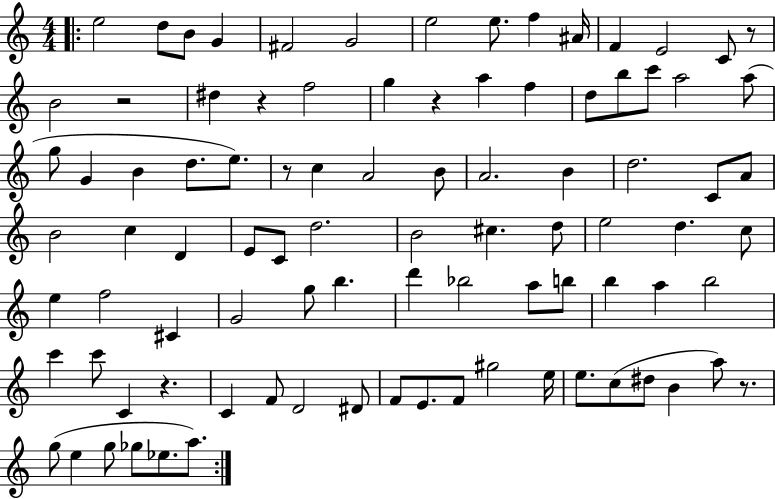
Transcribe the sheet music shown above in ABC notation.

X:1
T:
M:4/4
L:1/8
K:C
|: e4 d B G2 | ^F4 G4 | e4 e3/2 f2 ^A/2 | F2 E4 C z |
B4 z4 | ^d2 z2 f4 | g2 z2 a2 f2 | d b c' a4 (a |
g G2 B2 d3/2 e3/2) | z c2 A4 B | A6 B2 | d6 C A |
B4 c2 D2 | E C d6 | B4 ^c3 d | e4 d3 c |
e2 f4 ^C2 | G4 g b3 | d'2 _b4 a =b | b2 a2 b4 |
c'2 c' C2 z3 | C2 F D4 ^D | F E3/2 F ^g4 e/2 | e3/2 (c ^d B2 a) z3/2 |
(g e2 g _g _e3/2 a3/2) :|